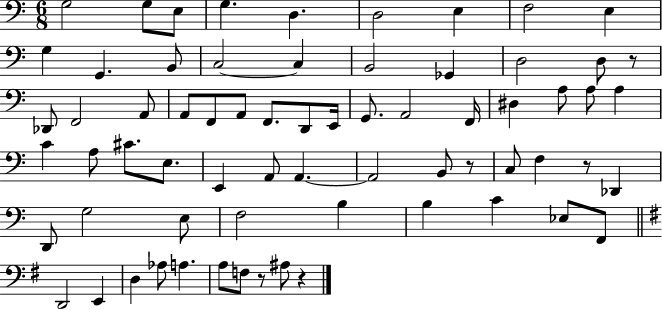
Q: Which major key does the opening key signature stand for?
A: C major